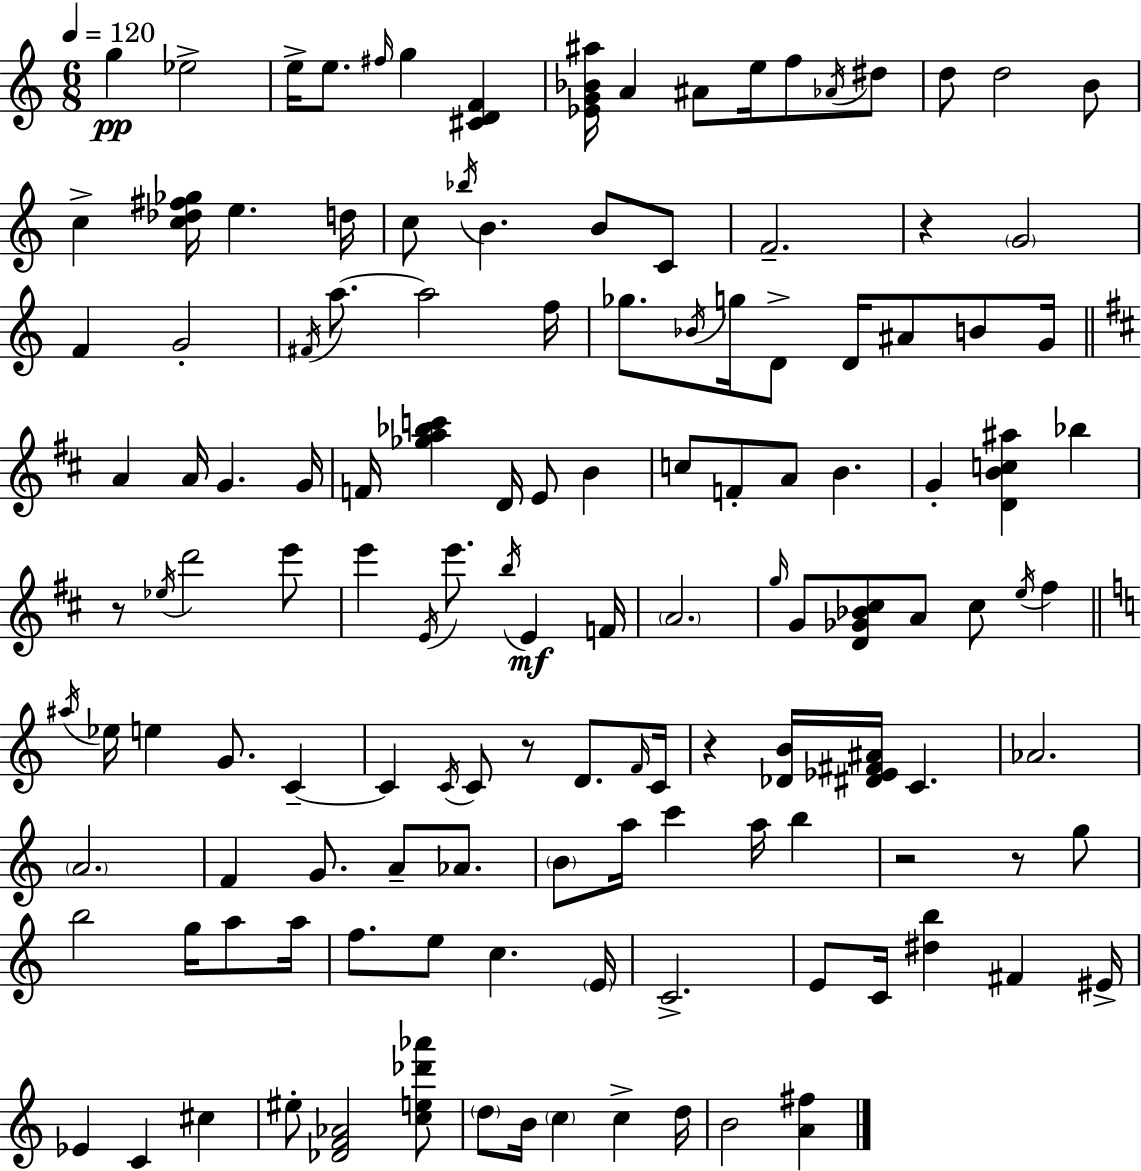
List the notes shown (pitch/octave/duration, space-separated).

G5/q Eb5/h E5/s E5/e. {F#5/s} G5/q [C#4,D4,F4]/q [Eb4,G4,Bb4,A#5]/s A4/q A#4/e E5/s F5/e {Ab4/s} D#5/e D5/e D5/h B4/e C5/q [C5,Db5,F#5,Gb5]/s E5/q. D5/s C5/e {Bb5/s} B4/q. B4/e C4/e F4/h. R/q G4/h F4/q G4/h {F#4/s} A5/e. A5/h F5/s Gb5/e. {Bb4/s} G5/s D4/e D4/s A#4/e B4/e G4/s A4/q A4/s G4/q. G4/s F4/s [Gb5,A5,Bb5,C6]/q D4/s E4/e B4/q C5/e F4/e A4/e B4/q. G4/q [D4,B4,C5,A#5]/q Bb5/q R/e {Eb5/s} D6/h E6/e E6/q {E4/s} E6/e. {B5/s} E4/q F4/s A4/h. {G5/s} G4/e [D4,Gb4,Bb4,C#5]/e A4/e C#5/e {E5/s} F#5/q {A#5/s} Eb5/s E5/q G4/e. C4/q C4/q {C4/s} C4/e R/e D4/e. {F4/s} C4/s R/q [Db4,B4]/s [D#4,Eb4,F#4,A#4]/s C4/q. Ab4/h. A4/h. F4/q G4/e. A4/e Ab4/e. B4/e A5/s C6/q A5/s B5/q R/h R/e G5/e B5/h G5/s A5/e A5/s F5/e. E5/e C5/q. E4/s C4/h. E4/e C4/s [D#5,B5]/q F#4/q E#4/s Eb4/q C4/q C#5/q E#5/e [Db4,F4,Ab4]/h [C5,E5,Db6,Ab6]/e D5/e B4/s C5/q C5/q D5/s B4/h [A4,F#5]/q